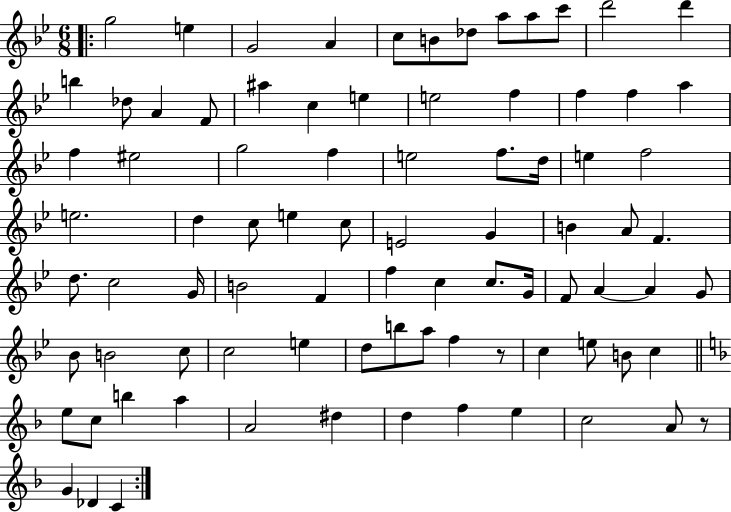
{
  \clef treble
  \numericTimeSignature
  \time 6/8
  \key bes \major
  \repeat volta 2 { \bar ".|:" g''2 e''4 | g'2 a'4 | c''8 b'8 des''8 a''8 a''8 c'''8 | d'''2 d'''4 | \break b''4 des''8 a'4 f'8 | ais''4 c''4 e''4 | e''2 f''4 | f''4 f''4 a''4 | \break f''4 eis''2 | g''2 f''4 | e''2 f''8. d''16 | e''4 f''2 | \break e''2. | d''4 c''8 e''4 c''8 | e'2 g'4 | b'4 a'8 f'4. | \break d''8. c''2 g'16 | b'2 f'4 | f''4 c''4 c''8. g'16 | f'8 a'4~ a'4 g'8 | \break bes'8 b'2 c''8 | c''2 e''4 | d''8 b''8 a''8 f''4 r8 | c''4 e''8 b'8 c''4 | \break \bar "||" \break \key f \major e''8 c''8 b''4 a''4 | a'2 dis''4 | d''4 f''4 e''4 | c''2 a'8 r8 | \break g'4 des'4 c'4 | }
}